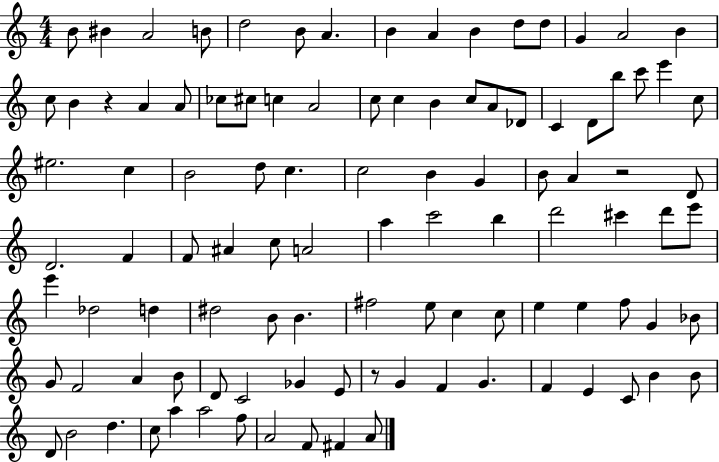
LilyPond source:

{
  \clef treble
  \numericTimeSignature
  \time 4/4
  \key c \major
  b'8 bis'4 a'2 b'8 | d''2 b'8 a'4. | b'4 a'4 b'4 d''8 d''8 | g'4 a'2 b'4 | \break c''8 b'4 r4 a'4 a'8 | ces''8 cis''8 c''4 a'2 | c''8 c''4 b'4 c''8 a'8 des'8 | c'4 d'8 b''8 c'''8 e'''4 c''8 | \break eis''2. c''4 | b'2 d''8 c''4. | c''2 b'4 g'4 | b'8 a'4 r2 d'8 | \break d'2. f'4 | f'8 ais'4 c''8 a'2 | a''4 c'''2 b''4 | d'''2 cis'''4 d'''8 e'''8 | \break e'''4 des''2 d''4 | dis''2 b'8 b'4. | fis''2 e''8 c''4 c''8 | e''4 e''4 f''8 g'4 bes'8 | \break g'8 f'2 a'4 b'8 | d'8 c'2 ges'4 e'8 | r8 g'4 f'4 g'4. | f'4 e'4 c'8 b'4 b'8 | \break d'8 b'2 d''4. | c''8 a''4 a''2 f''8 | a'2 f'8 fis'4 a'8 | \bar "|."
}